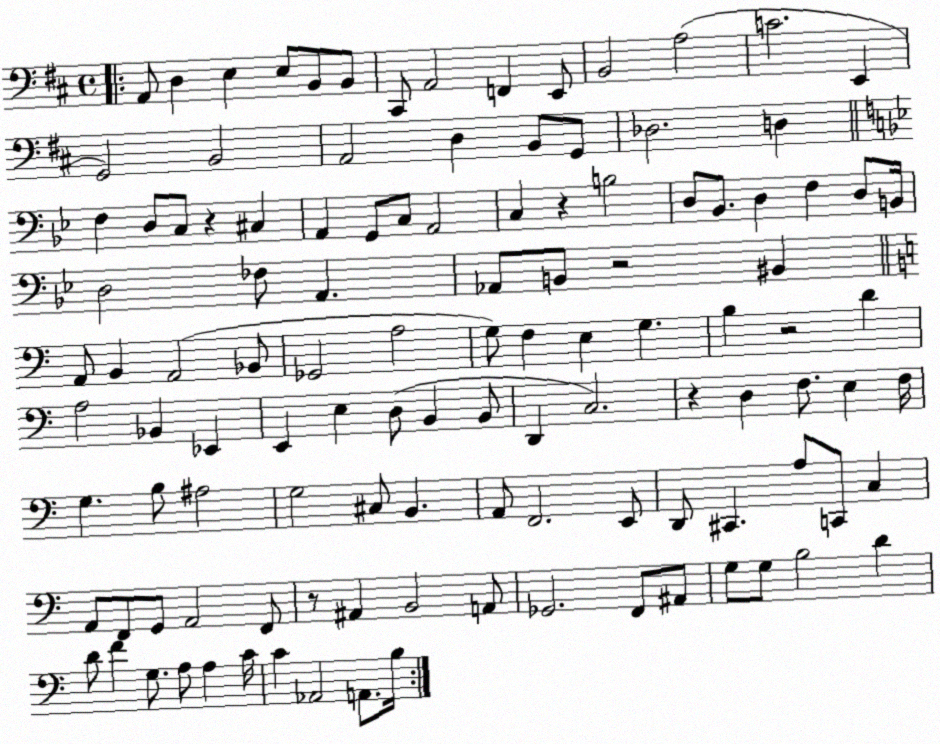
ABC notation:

X:1
T:
M:C
L:1/8
K:D clef=bass
|: A,, D,2 E,2 E, B,, B,, | C,, A,,4 =F,,2 E,, | B,,4 (A,4 | =C6 E,,2 |
G,,4) B,,4 | A,,4 D,2 B,, G,, | _D,6 =D,2 ||
K:Gm clef=bass
F,2 D, C, z2 ^C,2 | A,,2 G,, C, A,,4 | C,2 z2 =B,4 | D, B,,3/2 D,2 F,2 D, =B,,/2 |
D,4 _F, A,,3 | _A,, =B,, z4 ^B,,2 ||
K:Am clef=bass
A,, B,,2 (A,,4 _B,, | _G,,4 A,4 | G,) F,2 E,2 G,3 | B,2 z4 D2 |
A,4 _B,,2 _E,,2 | E,,2 E,2 (D, B,,2 B,, | D,,2 C,6) | z2 D,2 F,3/2 E,2 F,/2 |
G,3 B, ^A,4 | G,4 ^C, B,,3 | A,, F,,6 E,, | D,, ^C,,3 A, =C,, =C,2 |
A,, F,, G,, A,,4 F,, | z ^A,,2 B,,4 =A,, | _G,,6 F,, ^A,, | G, G, B,4 D2 |
D F2 G,3/2 A, A,2 C/2 | C2 _A,,4 =A,,3/2 B,/2 :|